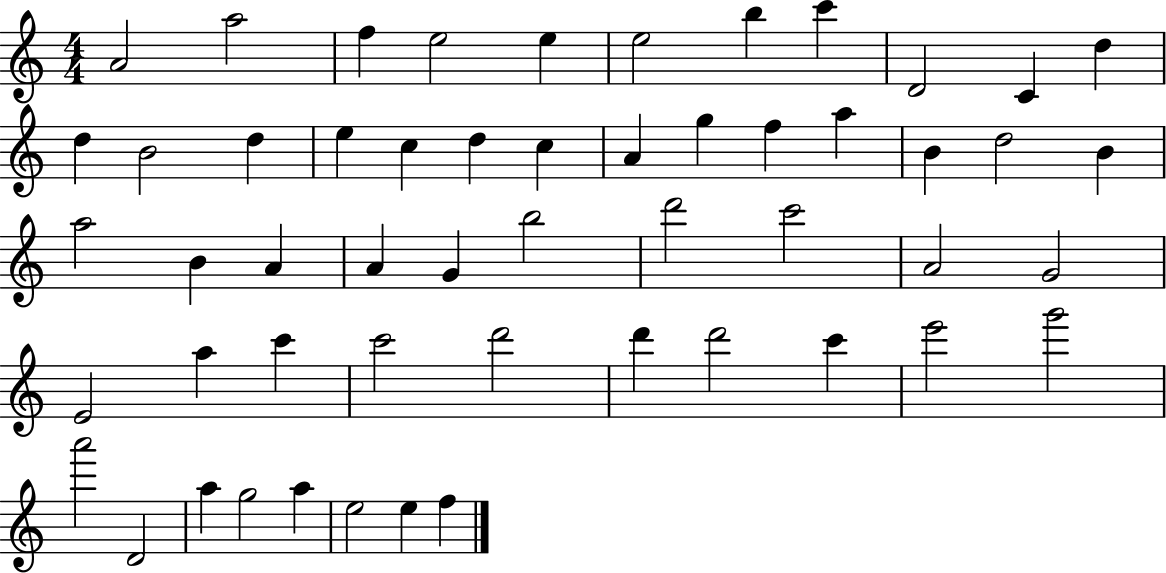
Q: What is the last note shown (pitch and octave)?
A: F5